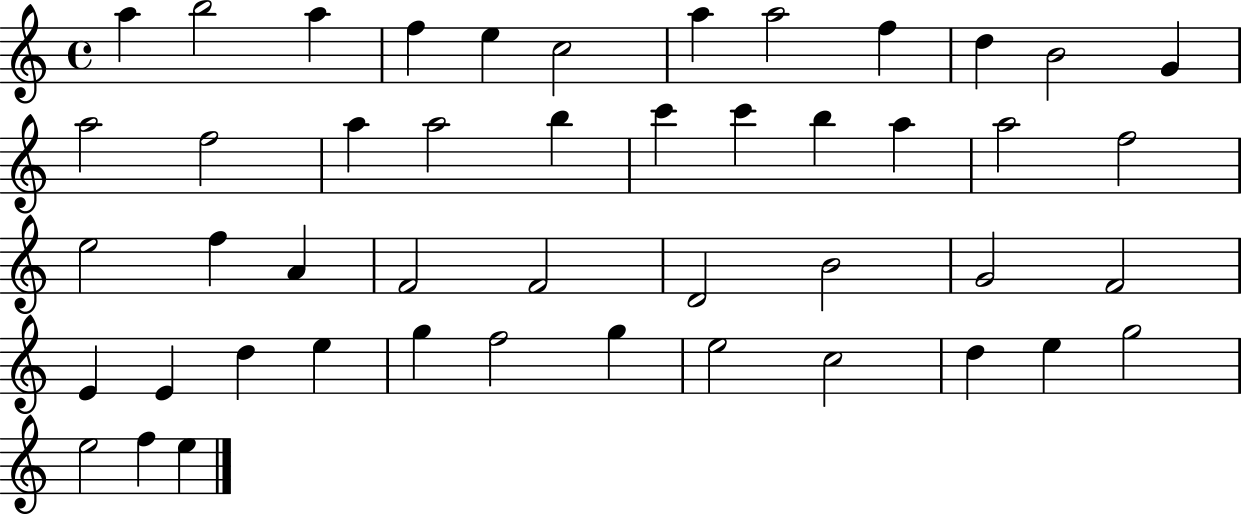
{
  \clef treble
  \time 4/4
  \defaultTimeSignature
  \key c \major
  a''4 b''2 a''4 | f''4 e''4 c''2 | a''4 a''2 f''4 | d''4 b'2 g'4 | \break a''2 f''2 | a''4 a''2 b''4 | c'''4 c'''4 b''4 a''4 | a''2 f''2 | \break e''2 f''4 a'4 | f'2 f'2 | d'2 b'2 | g'2 f'2 | \break e'4 e'4 d''4 e''4 | g''4 f''2 g''4 | e''2 c''2 | d''4 e''4 g''2 | \break e''2 f''4 e''4 | \bar "|."
}